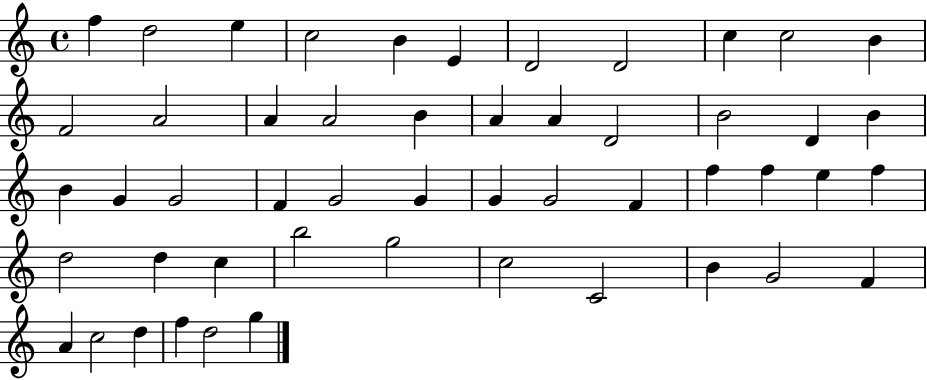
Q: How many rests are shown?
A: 0